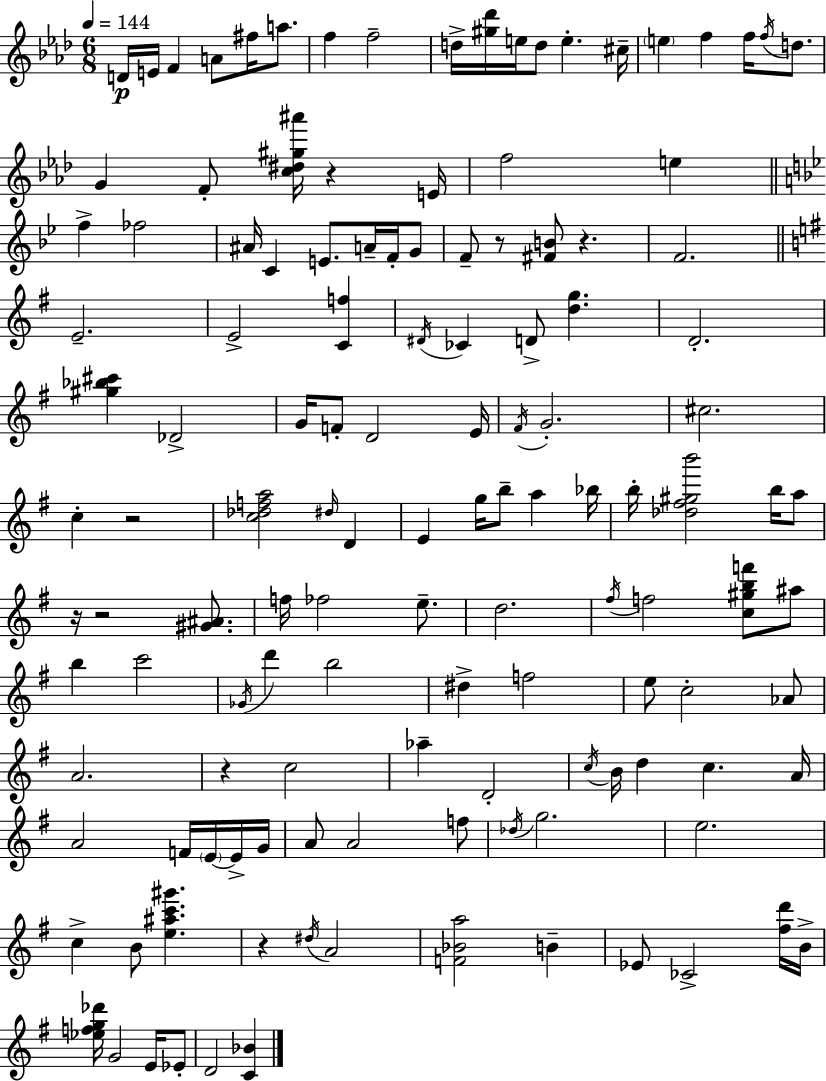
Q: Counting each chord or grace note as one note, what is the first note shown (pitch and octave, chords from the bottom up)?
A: D4